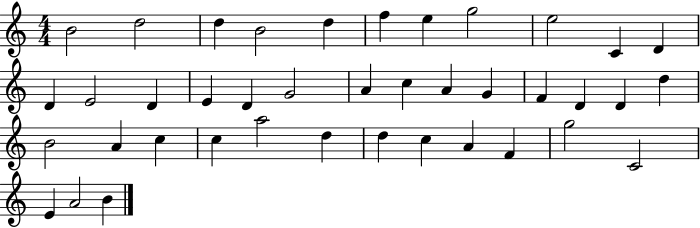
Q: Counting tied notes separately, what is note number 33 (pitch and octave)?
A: C5